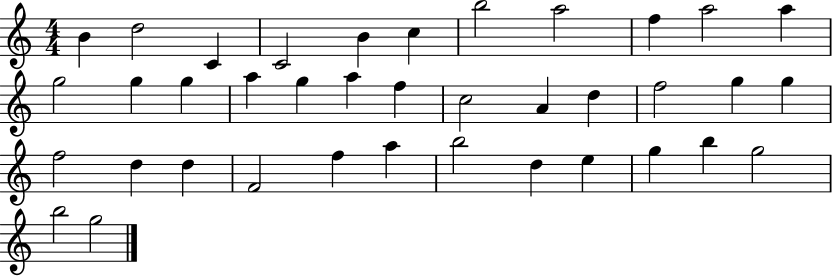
{
  \clef treble
  \numericTimeSignature
  \time 4/4
  \key c \major
  b'4 d''2 c'4 | c'2 b'4 c''4 | b''2 a''2 | f''4 a''2 a''4 | \break g''2 g''4 g''4 | a''4 g''4 a''4 f''4 | c''2 a'4 d''4 | f''2 g''4 g''4 | \break f''2 d''4 d''4 | f'2 f''4 a''4 | b''2 d''4 e''4 | g''4 b''4 g''2 | \break b''2 g''2 | \bar "|."
}